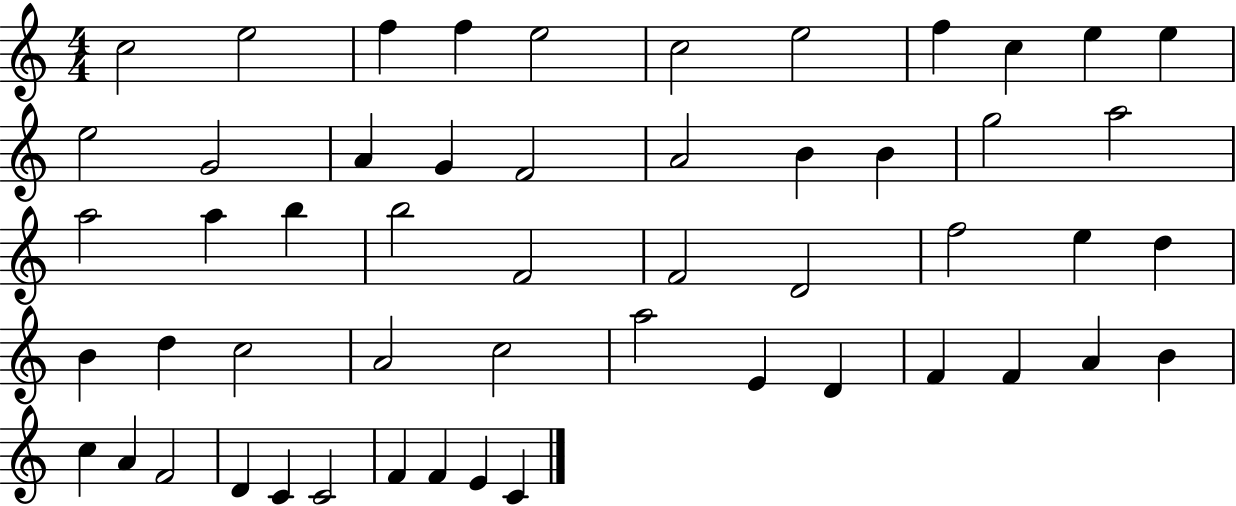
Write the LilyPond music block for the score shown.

{
  \clef treble
  \numericTimeSignature
  \time 4/4
  \key c \major
  c''2 e''2 | f''4 f''4 e''2 | c''2 e''2 | f''4 c''4 e''4 e''4 | \break e''2 g'2 | a'4 g'4 f'2 | a'2 b'4 b'4 | g''2 a''2 | \break a''2 a''4 b''4 | b''2 f'2 | f'2 d'2 | f''2 e''4 d''4 | \break b'4 d''4 c''2 | a'2 c''2 | a''2 e'4 d'4 | f'4 f'4 a'4 b'4 | \break c''4 a'4 f'2 | d'4 c'4 c'2 | f'4 f'4 e'4 c'4 | \bar "|."
}